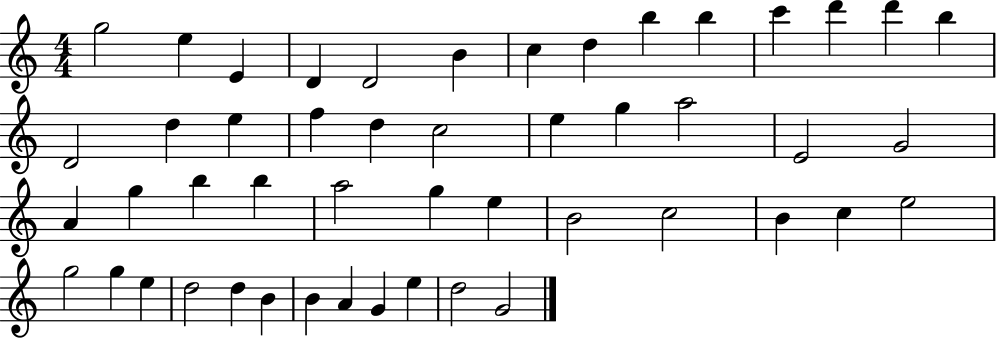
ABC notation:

X:1
T:
M:4/4
L:1/8
K:C
g4 e2 E2 | D2 D4 B2 | c2 d2 b2 b2 | c'2 d'2 d'2 b2 |
D4 d2 e2 | f2 d2 c4 | e2 g2 a4 | E4 G4 |
A2 g2 b2 b2 | a4 g2 e2 | B4 c4 | B2 c2 e4 |
g4 g2 e2 | d4 d2 B2 | B2 A2 G2 e2 | d4 G4 |]